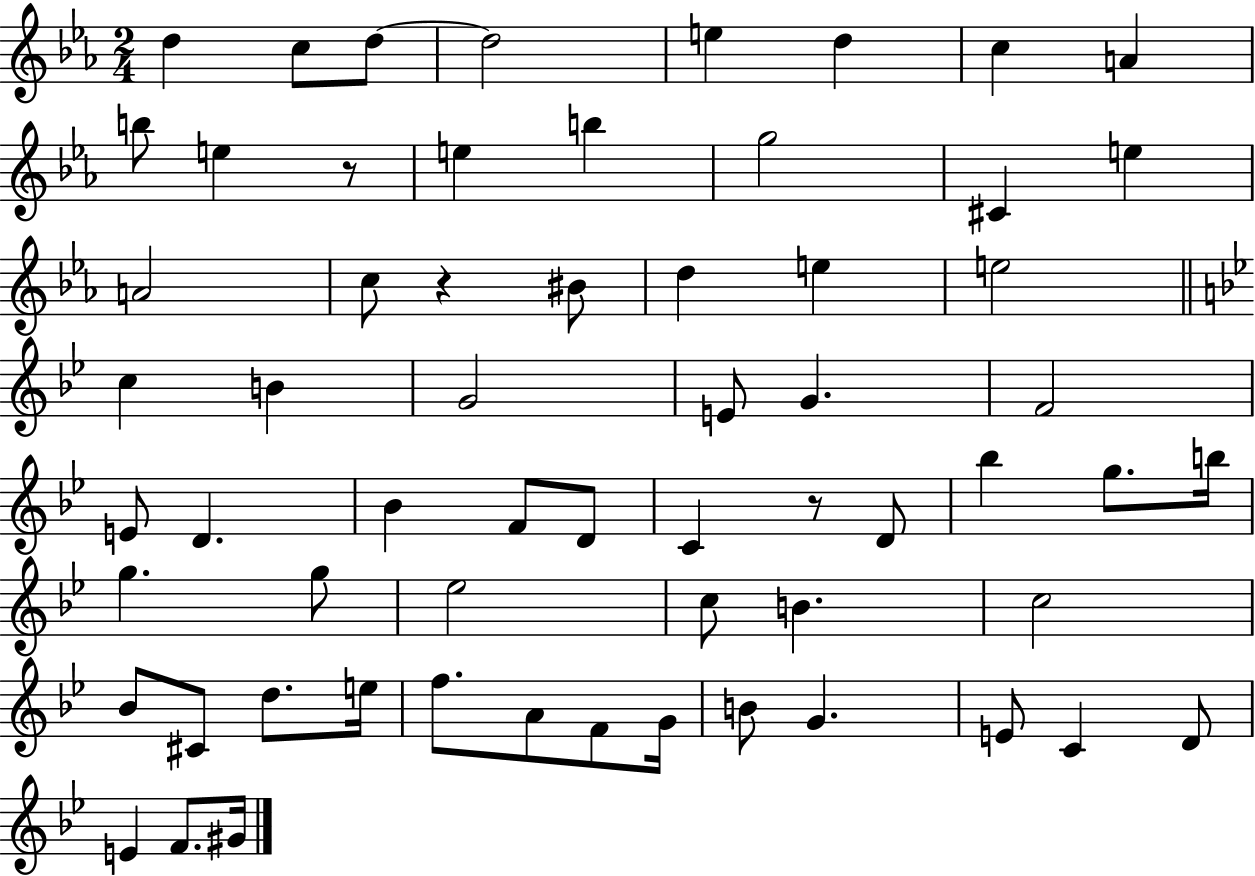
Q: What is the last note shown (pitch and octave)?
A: G#4